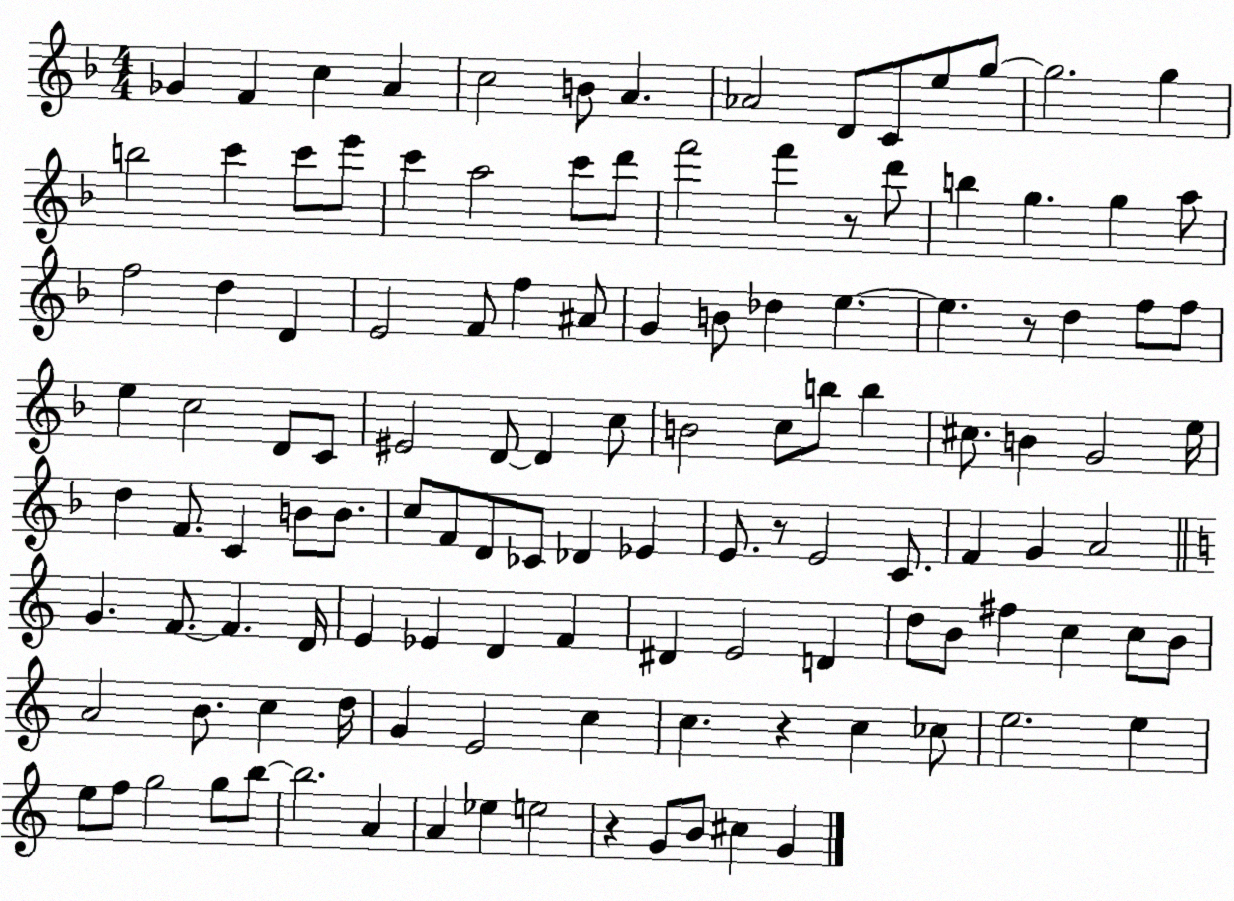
X:1
T:
M:4/4
L:1/8
K:F
_G2 F2 c2 A2 | c4 =B A3 | _A4 D C e g- | g6 g2 |
=b4 c'2 c' e' | c'2 a4 c' d' | f'4 f'2 z d' | =b2 g3 g2 a |
f4 d2 D2 | E4 F f2 ^A | G2 =B _d2 e3- | e3 z d2 f f |
e2 c4 D C | ^E4 D- D2 c | =B4 c =b =b2 | ^c3/2 =B2 G4 e/2 |
d2 F3/2 C2 =B =B3/2 | c F D _C _D2 _E2 | E3/2 z E4 C3/2 | F2 G2 A4 ||
K:C
G3 F3/2- F3 D/2 | E2 _E2 D2 F2 | ^D2 E4 =D2 | d B ^f2 c2 c B |
A4 B3/2 c2 d/2 | G2 E4 c2 | c3 z2 c2 _c | e6 e2 |
e f g4 g b- | b6 A2 | A2 _e2 =e4 | z2 G B ^c2 G2 |]